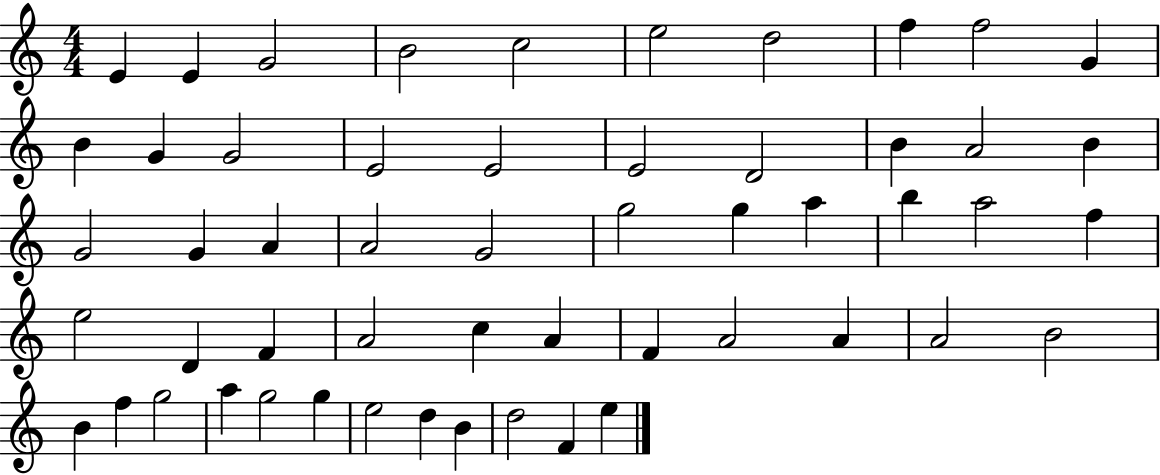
X:1
T:
M:4/4
L:1/8
K:C
E2 E2 G4 | B4 c4 | e4 d4 | f2 f4 G2 |
B2 G2 G4 | E4 E4 | E4 D4 | B2 A4 B2 |
G4 G2 A2 | A4 G4 | g4 g2 a2 | b2 a4 f2 |
e4 D2 F2 | A4 c2 A2 | F2 A4 A2 | A4 B4 |
B2 f2 g4 | a2 g4 g2 | e4 d2 B2 | d4 F2 e2 |]